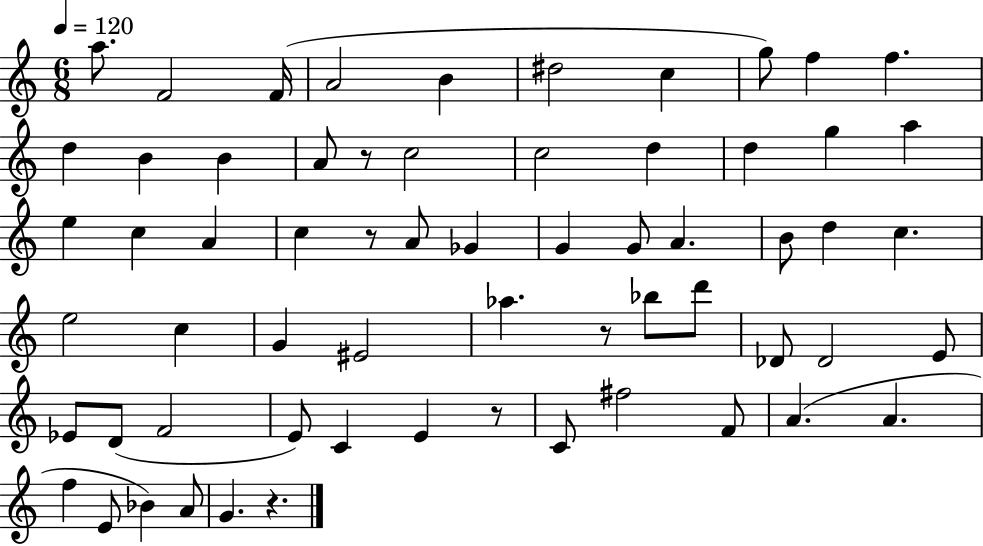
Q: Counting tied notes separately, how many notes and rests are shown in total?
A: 63